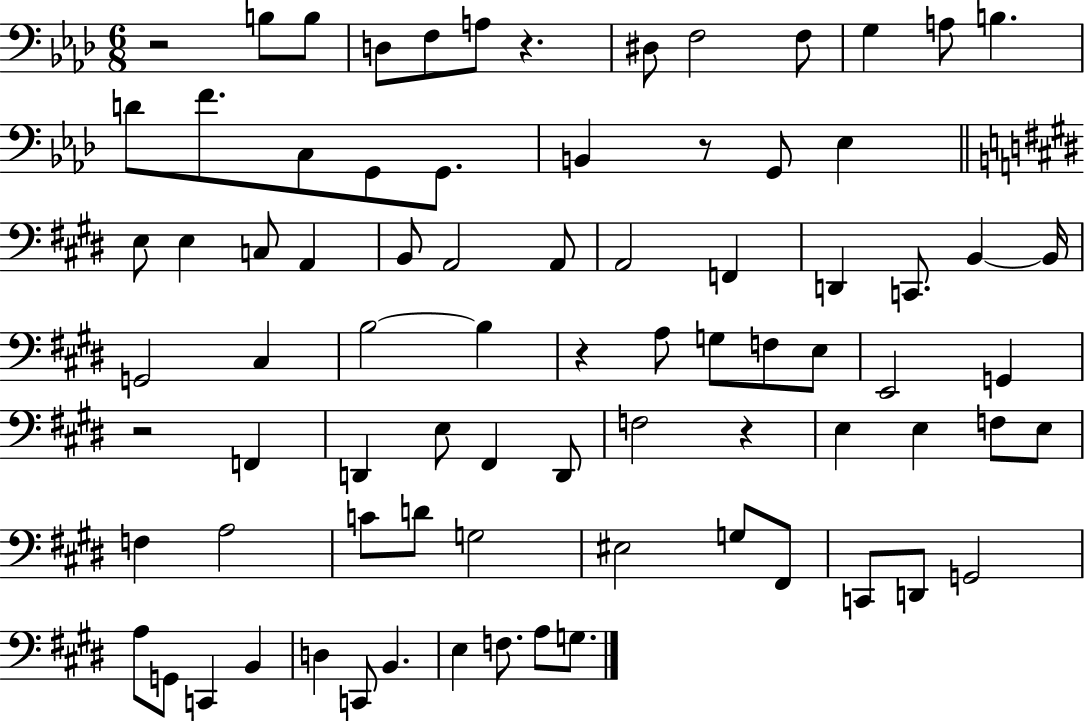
{
  \clef bass
  \numericTimeSignature
  \time 6/8
  \key aes \major
  r2 b8 b8 | d8 f8 a8 r4. | dis8 f2 f8 | g4 a8 b4. | \break d'8 f'8. c8 g,8 g,8. | b,4 r8 g,8 ees4 | \bar "||" \break \key e \major e8 e4 c8 a,4 | b,8 a,2 a,8 | a,2 f,4 | d,4 c,8. b,4~ b,16 | \break g,2 cis4 | b2~ b4 | r4 a8 g8 f8 e8 | e,2 g,4 | \break r2 f,4 | d,4 e8 fis,4 d,8 | f2 r4 | e4 e4 f8 e8 | \break f4 a2 | c'8 d'8 g2 | eis2 g8 fis,8 | c,8 d,8 g,2 | \break a8 g,8 c,4 b,4 | d4 c,8 b,4. | e4 f8. a8 g8. | \bar "|."
}